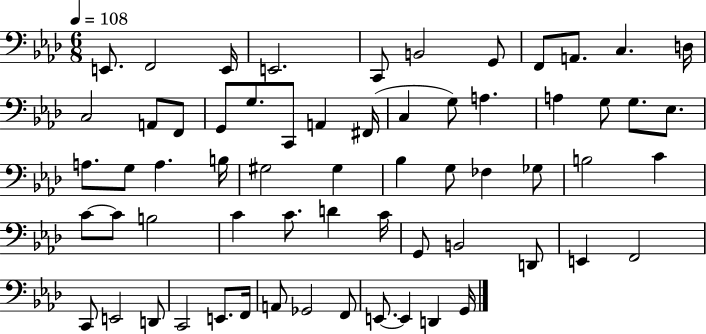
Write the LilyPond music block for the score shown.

{
  \clef bass
  \numericTimeSignature
  \time 6/8
  \key aes \major
  \tempo 4 = 108
  e,8. f,2 e,16 | e,2. | c,8 b,2 g,8 | f,8 a,8. c4. d16 | \break c2 a,8 f,8 | g,8 g8. c,8 a,4 fis,16( | c4 g8) a4. | a4 g8 g8. ees8. | \break a8. g8 a4. b16 | gis2 gis4 | bes4 g8 fes4 ges8 | b2 c'4 | \break c'8~ c'8 b2 | c'4 c'8. d'4 c'16 | g,8 b,2 d,8 | e,4 f,2 | \break c,8 e,2 d,8 | c,2 e,8. f,16 | a,8 ges,2 f,8 | e,8.~ e,4 d,4 g,16 | \break \bar "|."
}